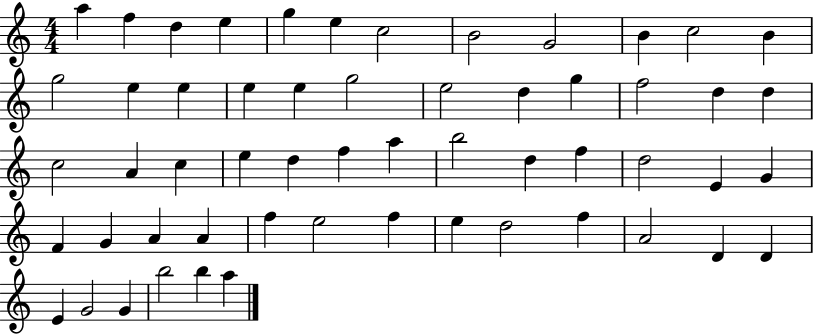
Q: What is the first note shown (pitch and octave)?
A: A5